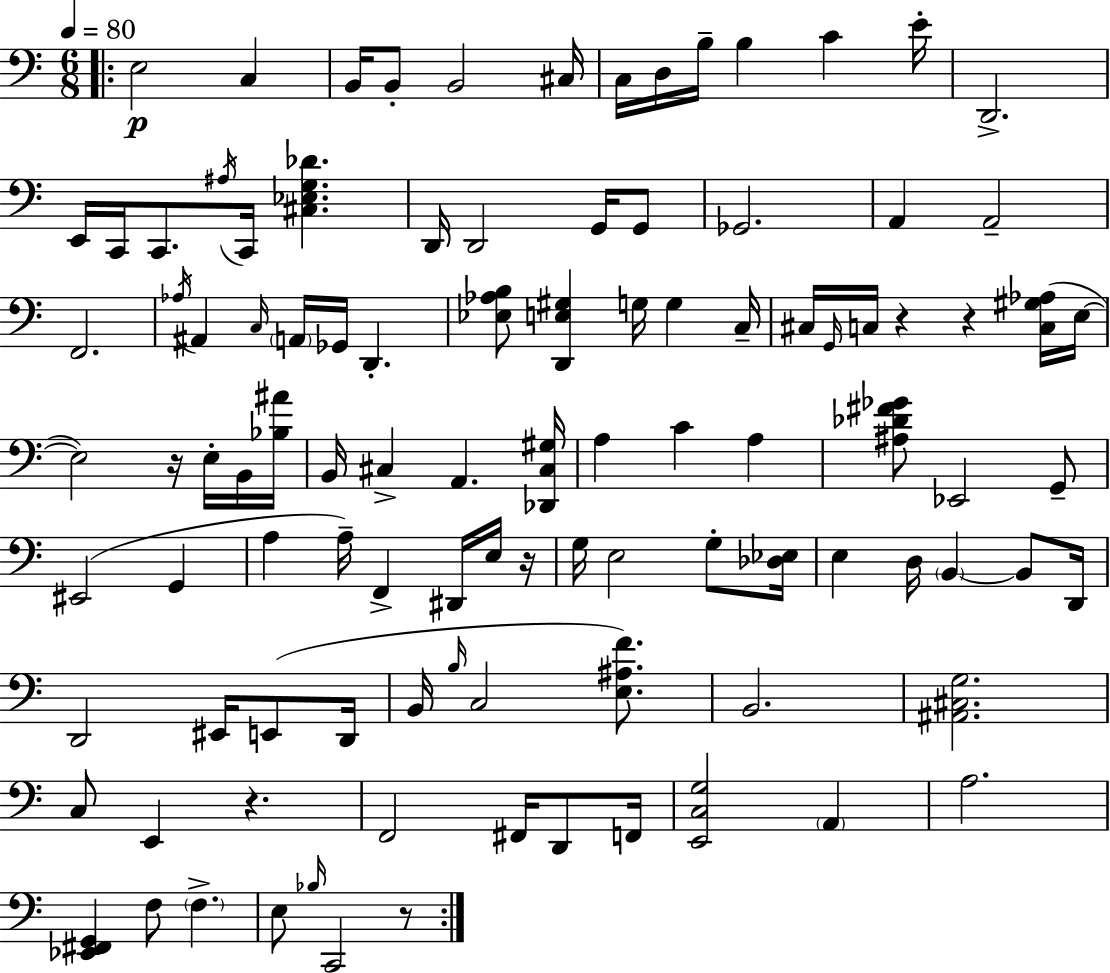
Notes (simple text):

E3/h C3/q B2/s B2/e B2/h C#3/s C3/s D3/s B3/s B3/q C4/q E4/s D2/h. E2/s C2/s C2/e. {A#3/s} C2/s [C#3,Eb3,G3,Db4]/q. D2/s D2/h G2/s G2/e Gb2/h. A2/q A2/h F2/h. {Ab3/s} A#2/q {C3/s} A2/s Gb2/s D2/q. [Eb3,Ab3,B3]/e [D2,E3,G#3]/q G3/s G3/q C3/s C#3/s {G2/s} C3/s R/q R/q [C3,G#3,Ab3]/s E3/s E3/h R/s E3/s B2/s [Bb3,A#4]/s B2/s C#3/q A2/q. [Db2,C#3,G#3]/s A3/q C4/q A3/q [A#3,Db4,F#4,Gb4]/e Eb2/h G2/e E#2/h G2/q A3/q A3/s F2/q D#2/s E3/s R/s G3/s E3/h G3/e [Db3,Eb3]/s E3/q D3/s B2/q B2/e D2/s D2/h E#2/s E2/e D2/s B2/s {B3/s} C3/h [E3,A#3,F4]/e. B2/h. [A#2,C#3,G3]/h. C3/e E2/q R/q. F2/h F#2/s D2/e F2/s [E2,C3,G3]/h A2/q A3/h. [Eb2,F#2,G2]/q F3/e F3/q. E3/e {Bb3/s} C2/h R/e